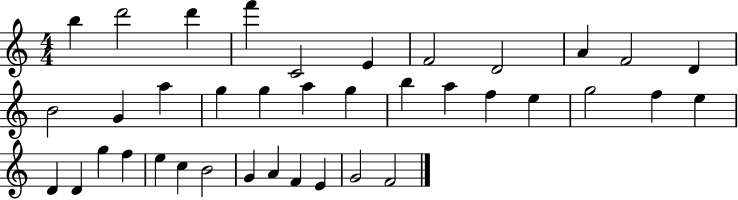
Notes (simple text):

B5/q D6/h D6/q F6/q C4/h E4/q F4/h D4/h A4/q F4/h D4/q B4/h G4/q A5/q G5/q G5/q A5/q G5/q B5/q A5/q F5/q E5/q G5/h F5/q E5/q D4/q D4/q G5/q F5/q E5/q C5/q B4/h G4/q A4/q F4/q E4/q G4/h F4/h